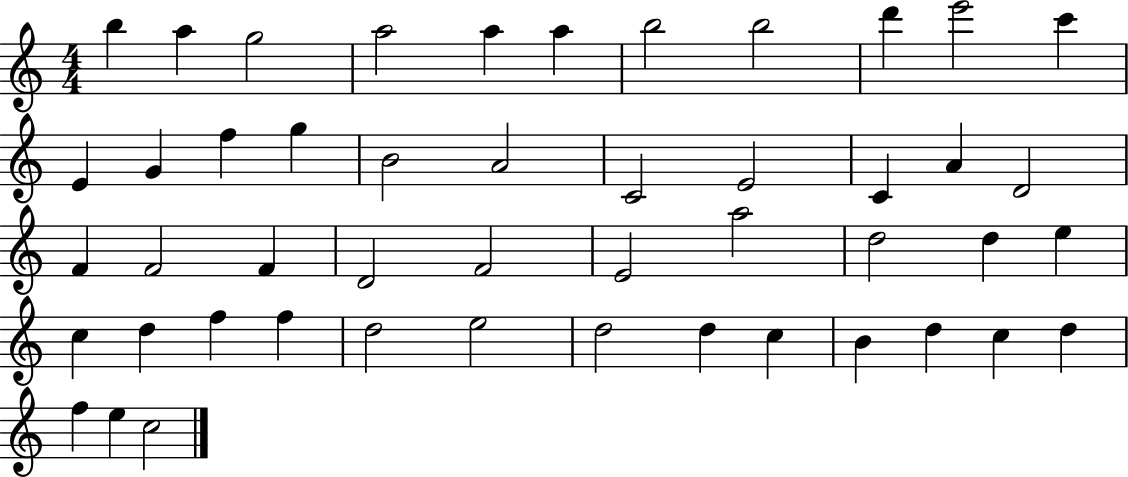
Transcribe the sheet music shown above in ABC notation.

X:1
T:
M:4/4
L:1/8
K:C
b2 a2 g4 | a4 a2 a2 | b4 b4 | d'2 e'4 c'2 |
E2 G2 f2 g2 | B4 A4 | C4 E4 | C2 A2 D4 |
F2 F4 F2 | D4 F4 | E4 a4 | d4 d2 e2 |
c2 d2 f2 f2 | d4 e4 | d4 d2 c2 | B2 d2 c2 d2 |
f2 e2 c4 |]